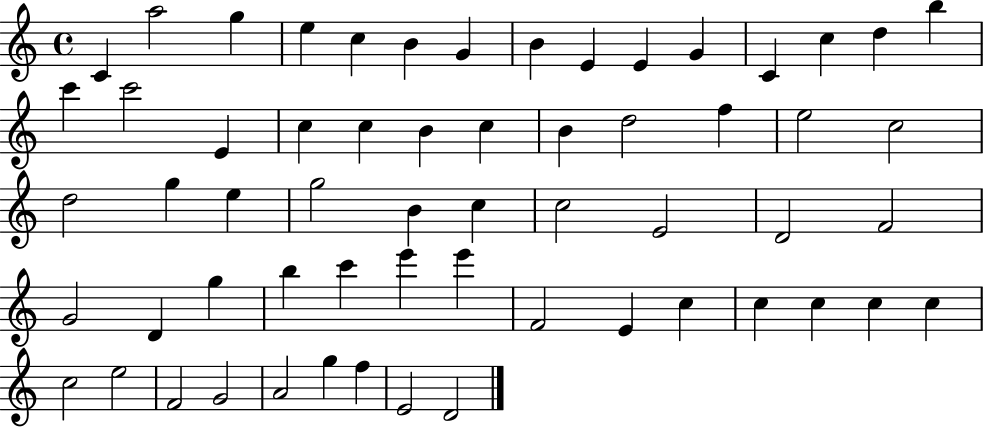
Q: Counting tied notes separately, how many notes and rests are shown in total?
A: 60